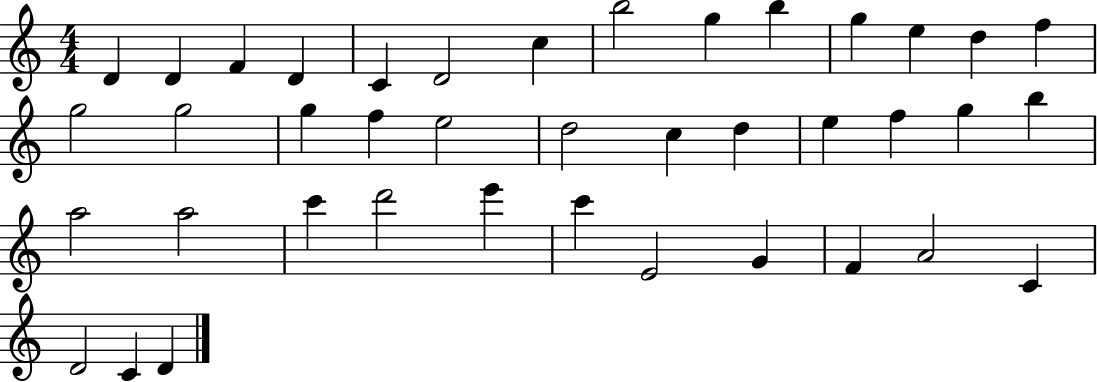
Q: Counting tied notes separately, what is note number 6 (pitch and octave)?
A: D4